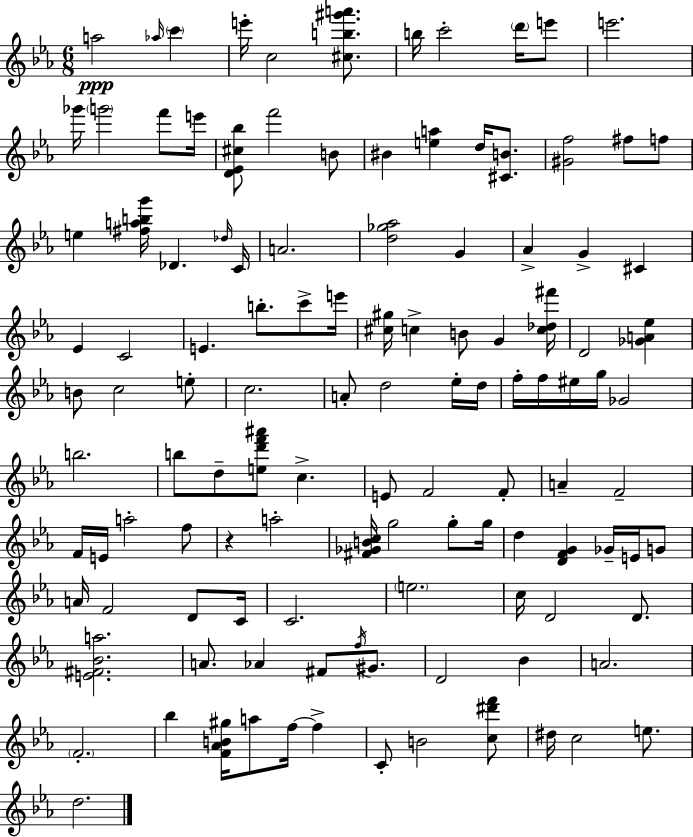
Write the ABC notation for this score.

X:1
T:
M:6/8
L:1/8
K:Cm
!ppp!=a4 {_a/2} c'2 | .=e'/2 c4 [^c=b^g'=a']3/2 | =b/2 .c'4 d'/2 =e' | =e'6 |
_g'/2 =g'4 f' =e'/2 | [DE^cb] f'4 =B | ^B2 [=e=a]2 d/2 [^C=B]3/2 | [^Gf]4 ^f =f |
=e2 [^f=a=bg']/2 _D3 {_d/2} C/2 | =A6 | [d_ga]4 =G2 | !accent!A2 !accent!G2 ^C2 |
E2 C4 | =E3 .=b3/2 !accent!c' =e'/2 | [^c^g]/2 !accent!=c2 =B =G2 [=c_d^f']/2 | D4 [_G=Ae]2 |
=B c4 .=e | c6 | .=A d4 .e/2 d/2 | .f/2 f/2 ^e/2 g/2 _G4 |
=b6 | =b !tenuto!d [=ed'f'^a'] !accent!c3 | =E F4 .F | !tenuto!=A2 !tenuto!F4 |
F/2 =E/2 .=a4 f | z2 .=a4 | [^F_G=Bc]/2 =g4 .=g =g/2 | d2 [DFG]2 !tenuto!_G/2 =E/2 =G |
=A/2 F4 D C/2 | C6 | =e6 | c/2 D4 D3/2 |
[=E^FB=a]6 | =A3/2 _A2 ^F {/=f/2} ^G3/2 | D4 B2 | =A6 |
.F6 | b2 [FA=B^g]/2 =a f/2- !accent!f2 | .C =B4 [c^d'f'] | ^d/2 c4 =e3/2 |
d6 |]